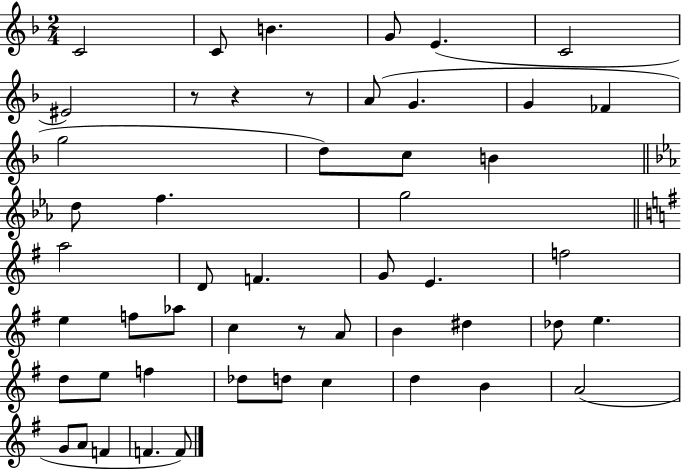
X:1
T:
M:2/4
L:1/8
K:F
C4 | C =B3 | G (E3 | C4 |
^E4) | z z2 z | (A G3 | G2 _F2 |
g4 | d) c =B2 ||
K:Eb
d f3 | g4 ||
K:G
a4 | D =F3 | G E3 | =f4 |
e2 =f _a | c2 z A | B2 ^d2 | _d e3 |
d e =f2 | _d =d c2 | d2 B2 | (A4 |
G A =F2 | =F3 =F) |]